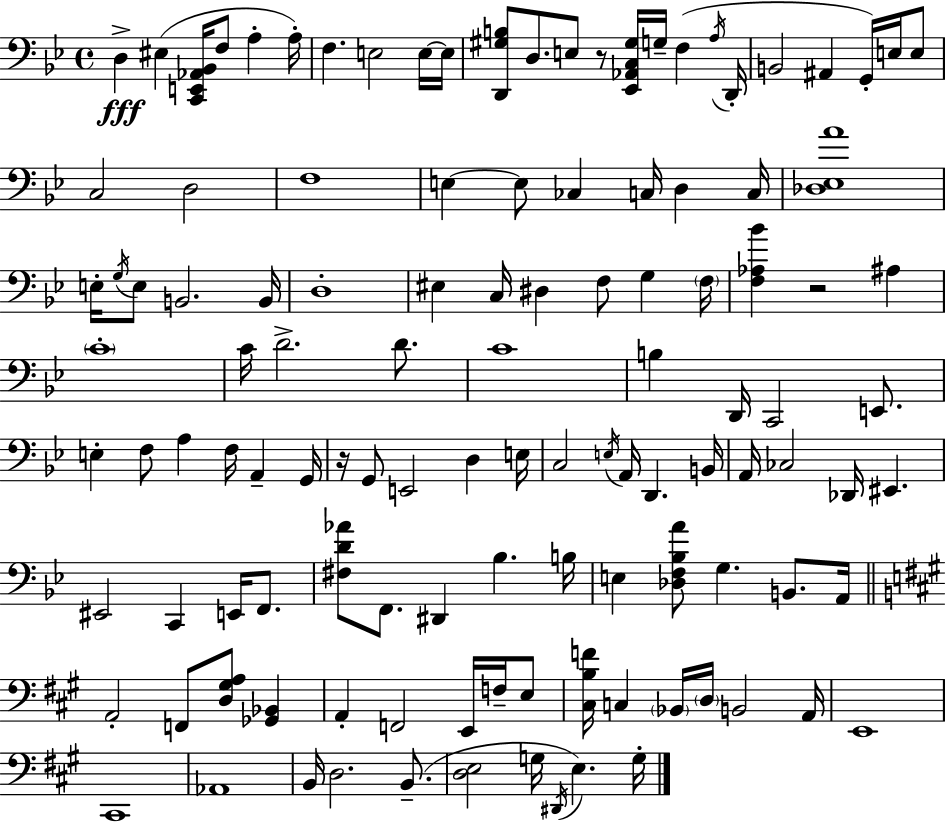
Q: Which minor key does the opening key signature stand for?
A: G minor